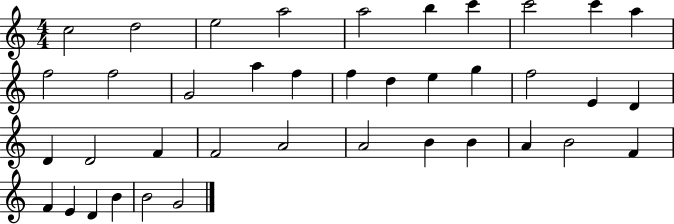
C5/h D5/h E5/h A5/h A5/h B5/q C6/q C6/h C6/q A5/q F5/h F5/h G4/h A5/q F5/q F5/q D5/q E5/q G5/q F5/h E4/q D4/q D4/q D4/h F4/q F4/h A4/h A4/h B4/q B4/q A4/q B4/h F4/q F4/q E4/q D4/q B4/q B4/h G4/h